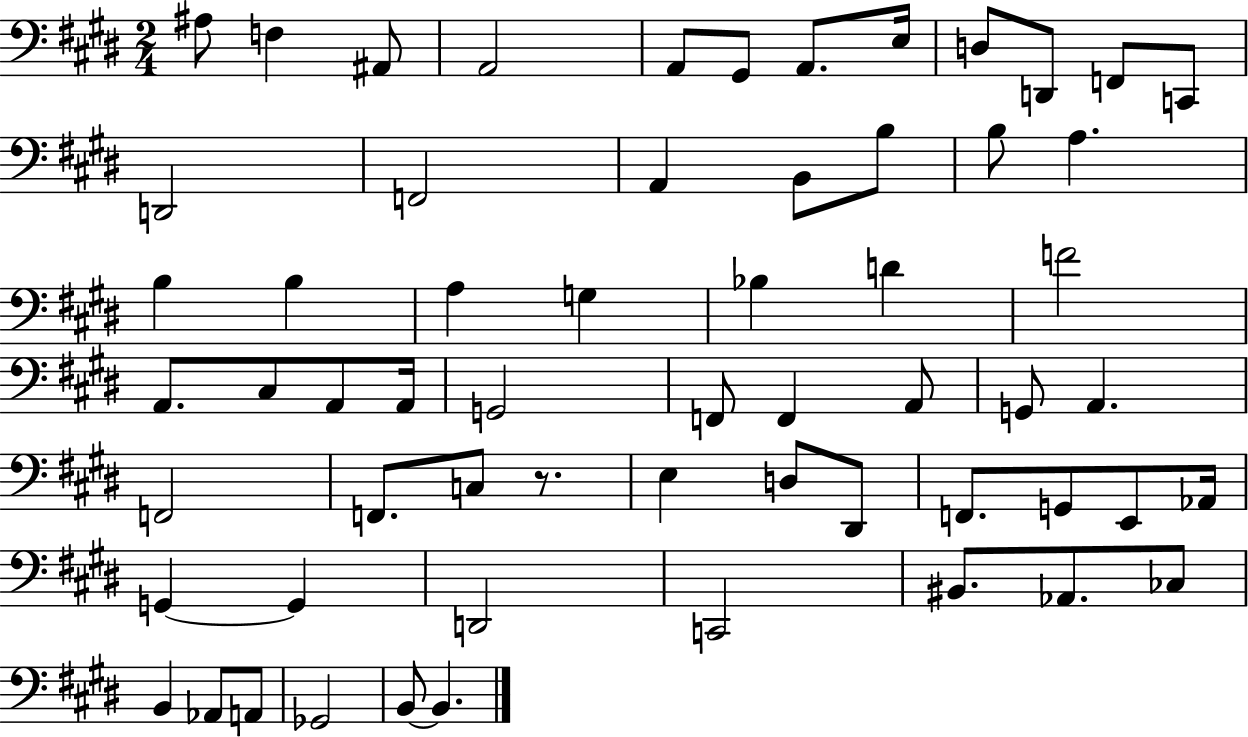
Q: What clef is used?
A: bass